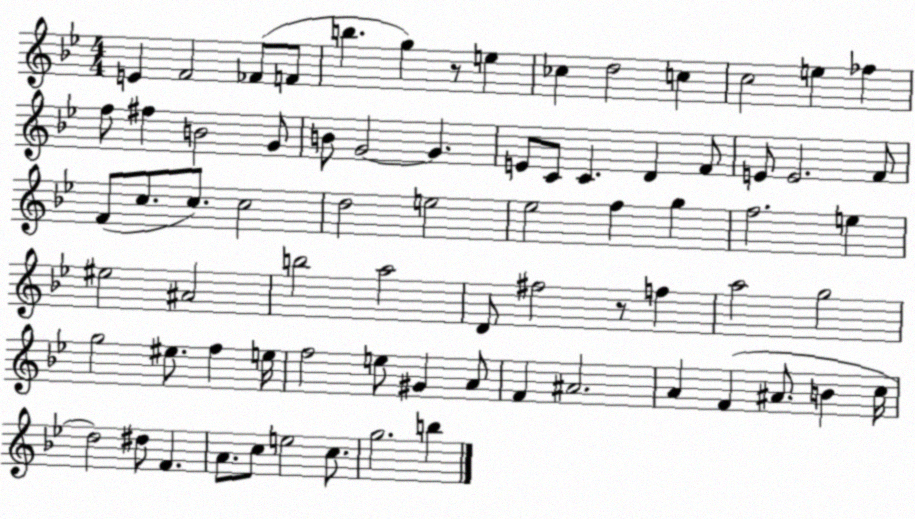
X:1
T:
M:4/4
L:1/8
K:Bb
=E2 F4 (_F =F | =b3 g2) z =e2 | _c2 d4 =c2 | c4 =e2 _f2 |
f ^f2 =B4 G | =B G4- G3 | =E C C3 D2 F | =E =E6 F |
(F c3/2 c3/2) c4 | d4 =e4 | e4 f2 g2 | f6 =e2 |
^e4 ^A4 | =b4 a4 | D ^f4 z =f2 | a4 g4 |
g4 ^e3/2 f2 =e/2 | f4 =e ^G2 A | F2 ^A6 | A2 (F2 ^A3/2 =B2 c/2 |
d4) ^d F3 | A3/2 c =e4 c3/2 | g6 =b2 |]